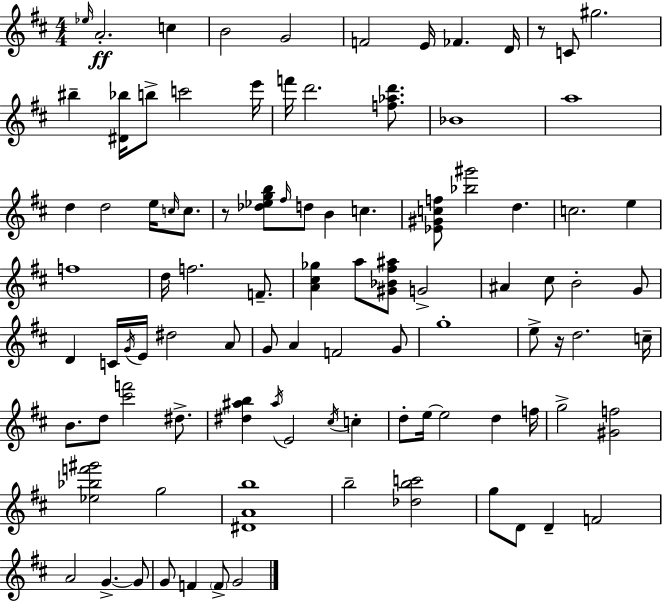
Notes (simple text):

{Eb5/s} A4/h. C5/q B4/h G4/h F4/h E4/s Fb4/q. D4/s R/e C4/e G#5/h. B#5/q [D#4,Bb5]/s B5/e C6/h E6/s F6/s D6/h. [F5,Ab5,D6]/e. Bb4/w A5/w D5/q D5/h E5/s {C5/s} C5/e. R/e [Db5,Eb5,G5,B5]/e {F#5/s} D5/e B4/q C5/q. [Eb4,G#4,C5,F5]/e [Bb5,G#6]/h D5/q. C5/h. E5/q F5/w D5/s F5/h. F4/e. [A4,C#5,Gb5]/q A5/e [G#4,Bb4,F#5,A#5]/e G4/h A#4/q C#5/e B4/h G4/e D4/q C4/s {G4/s} E4/s D#5/h A4/e G4/e A4/q F4/h G4/e G5/w E5/e R/s D5/h. C5/s B4/e. D5/e [C#6,F6]/h D#5/e. [D#5,A#5,B5]/q {A#5/s} E4/h {C#5/s} C5/q D5/e E5/s E5/h D5/q F5/s G5/h [G#4,F5]/h [Eb5,Bb5,F6,G#6]/h G5/h [D#4,A4,B5]/w B5/h [Db5,B5,C6]/h G5/e D4/e D4/q F4/h A4/h G4/q. G4/e G4/e F4/q F4/e G4/h